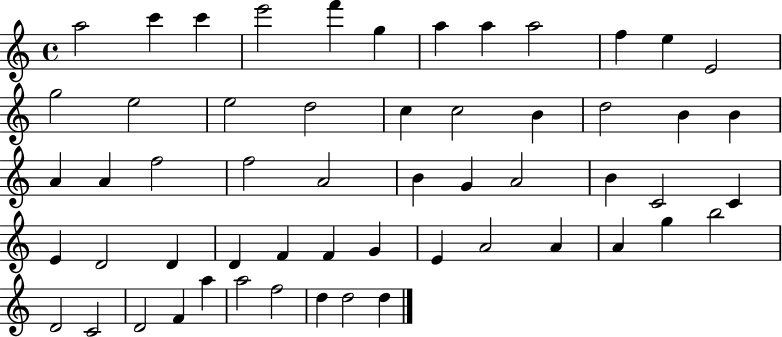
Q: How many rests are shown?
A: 0